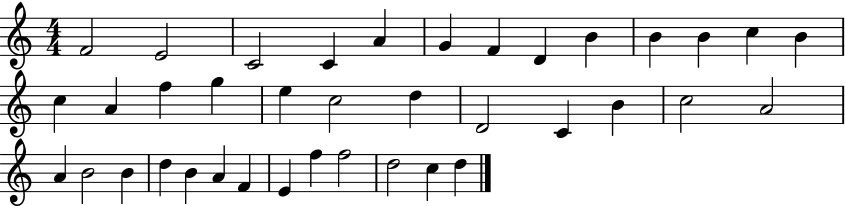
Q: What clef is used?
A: treble